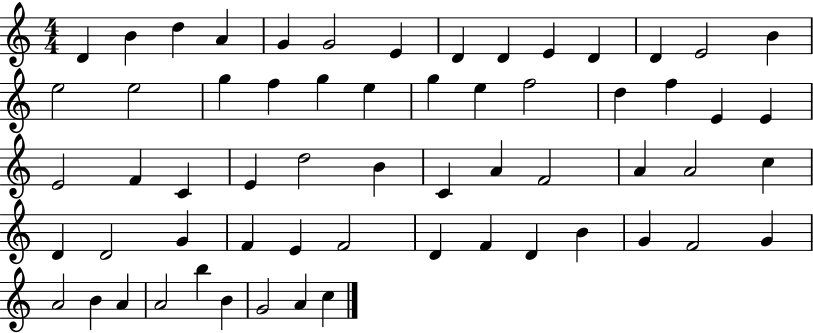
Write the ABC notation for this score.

X:1
T:
M:4/4
L:1/8
K:C
D2 B2 d2 A2 | G2 G4 E2 | D2 D2 E2 D2 | D2 E4 B2 |
e4 e4 | g2 f2 g2 e2 | g2 e2 f4 | d2 f2 E2 E2 |
E4 F2 C2 | E2 d4 B2 | C2 A2 F4 | A2 A4 c2 |
D2 D4 G2 | F2 E2 F4 | D2 F2 D2 B2 | G2 F4 G2 |
A4 B2 A2 | A4 b2 B2 | G4 A2 c2 |]